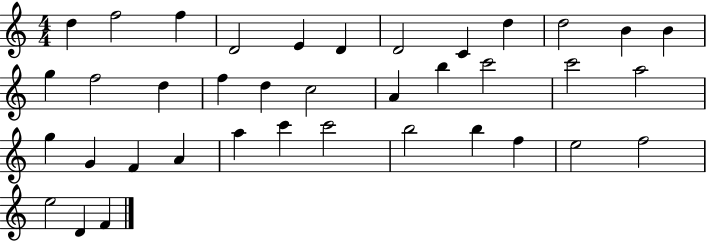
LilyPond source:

{
  \clef treble
  \numericTimeSignature
  \time 4/4
  \key c \major
  d''4 f''2 f''4 | d'2 e'4 d'4 | d'2 c'4 d''4 | d''2 b'4 b'4 | \break g''4 f''2 d''4 | f''4 d''4 c''2 | a'4 b''4 c'''2 | c'''2 a''2 | \break g''4 g'4 f'4 a'4 | a''4 c'''4 c'''2 | b''2 b''4 f''4 | e''2 f''2 | \break e''2 d'4 f'4 | \bar "|."
}